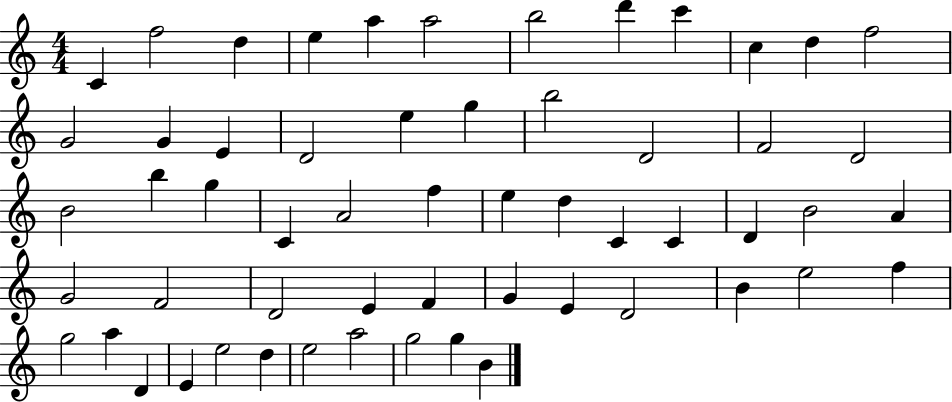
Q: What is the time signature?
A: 4/4